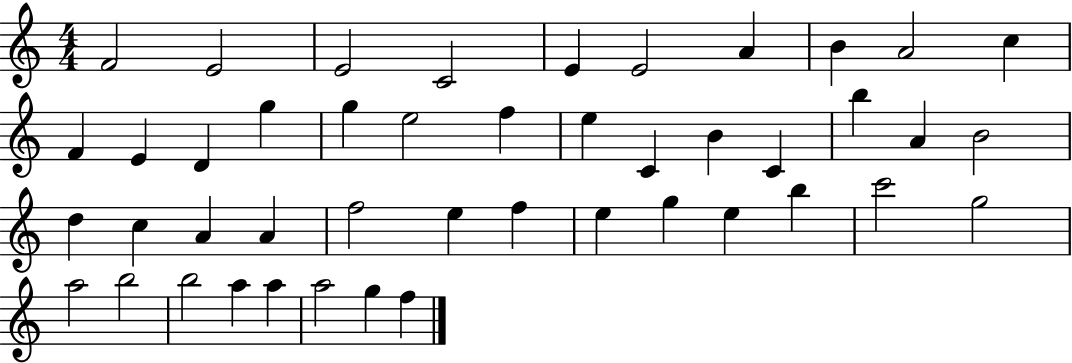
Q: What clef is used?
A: treble